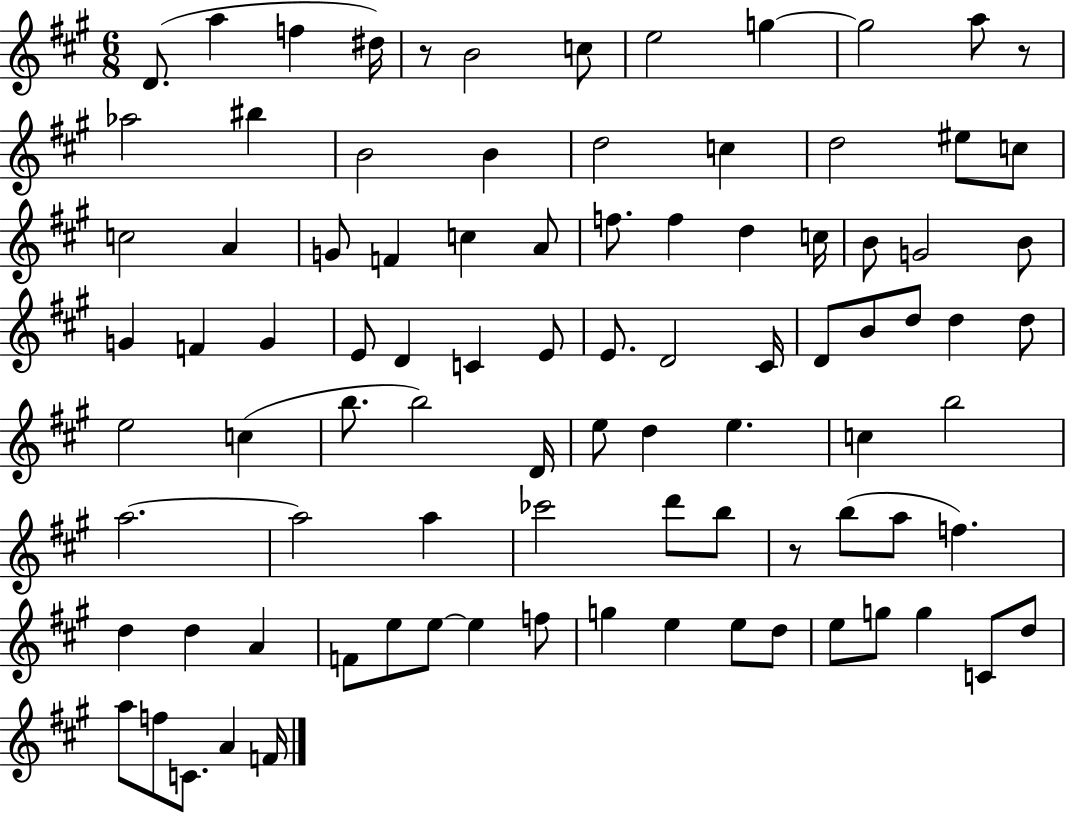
D4/e. A5/q F5/q D#5/s R/e B4/h C5/e E5/h G5/q G5/h A5/e R/e Ab5/h B#5/q B4/h B4/q D5/h C5/q D5/h E#5/e C5/e C5/h A4/q G4/e F4/q C5/q A4/e F5/e. F5/q D5/q C5/s B4/e G4/h B4/e G4/q F4/q G4/q E4/e D4/q C4/q E4/e E4/e. D4/h C#4/s D4/e B4/e D5/e D5/q D5/e E5/h C5/q B5/e. B5/h D4/s E5/e D5/q E5/q. C5/q B5/h A5/h. A5/h A5/q Cb6/h D6/e B5/e R/e B5/e A5/e F5/q. D5/q D5/q A4/q F4/e E5/e E5/e E5/q F5/e G5/q E5/q E5/e D5/e E5/e G5/e G5/q C4/e D5/e A5/e F5/e C4/e. A4/q F4/s